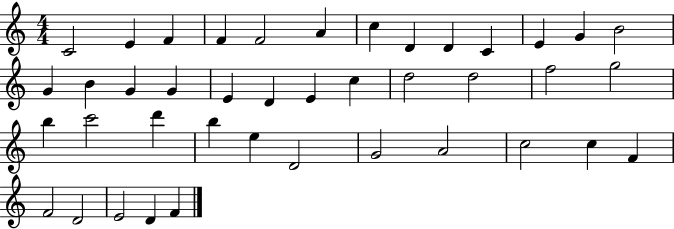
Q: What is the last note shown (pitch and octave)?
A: F4